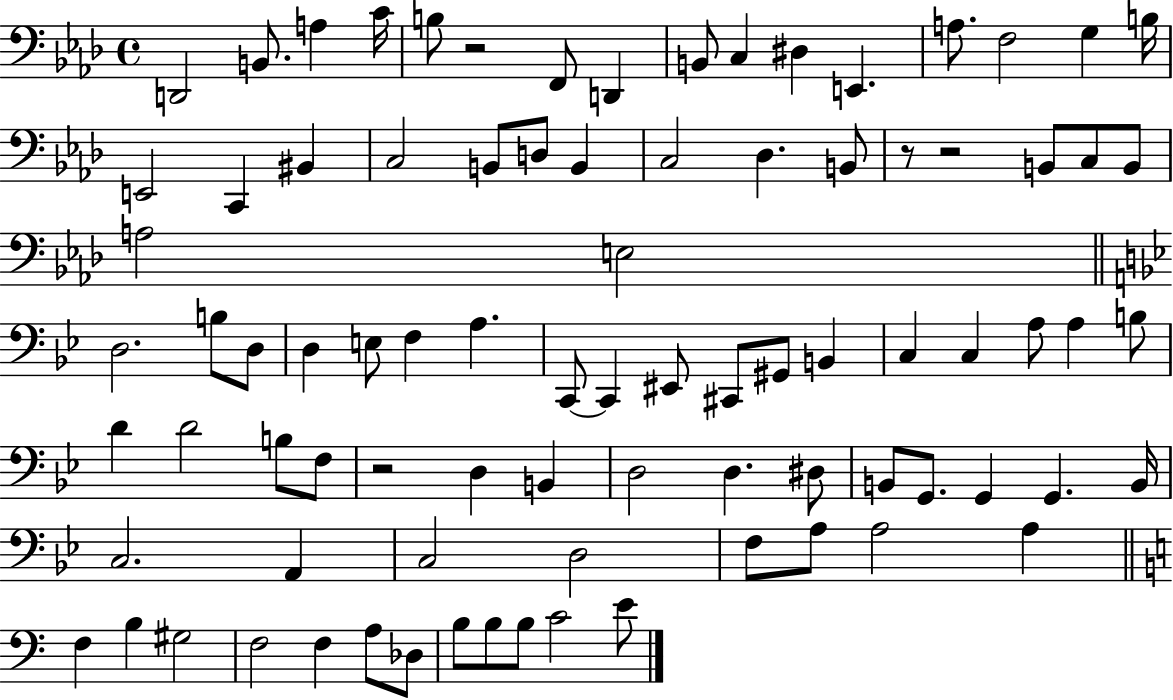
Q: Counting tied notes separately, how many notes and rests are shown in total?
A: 86